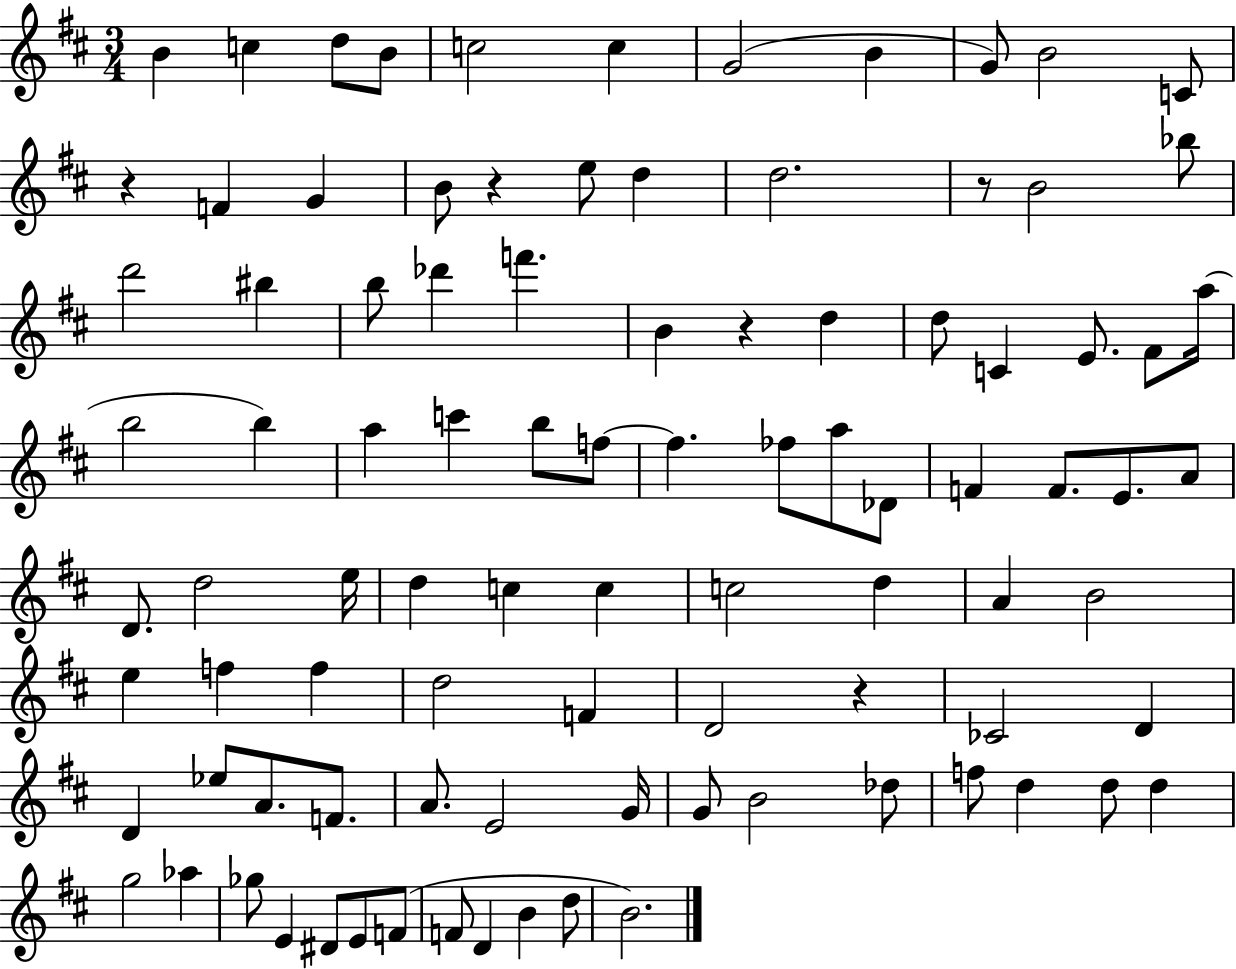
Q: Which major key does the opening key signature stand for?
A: D major